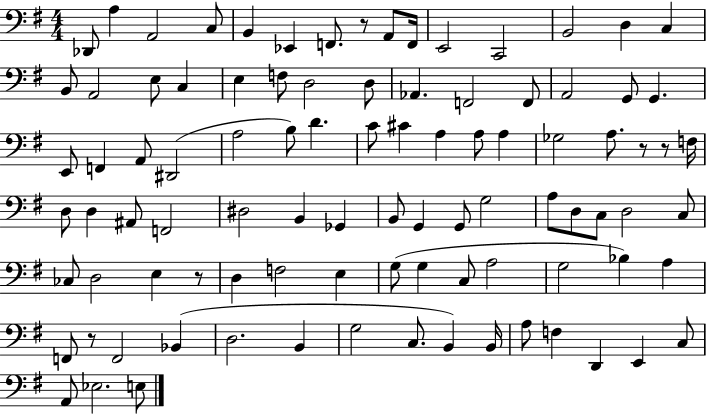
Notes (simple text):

Db2/e A3/q A2/h C3/e B2/q Eb2/q F2/e. R/e A2/e F2/s E2/h C2/h B2/h D3/q C3/q B2/e A2/h E3/e C3/q E3/q F3/e D3/h D3/e Ab2/q. F2/h F2/e A2/h G2/e G2/q. E2/e F2/q A2/e D#2/h A3/h B3/e D4/q. C4/e C#4/q A3/q A3/e A3/q Gb3/h A3/e. R/e R/e F3/s D3/e D3/q A#2/e F2/h D#3/h B2/q Gb2/q B2/e G2/q G2/e G3/h A3/e D3/e C3/e D3/h C3/e Cb3/e D3/h E3/q R/e D3/q F3/h E3/q G3/e G3/q C3/e A3/h G3/h Bb3/q A3/q F2/e R/e F2/h Bb2/q D3/h. B2/q G3/h C3/e. B2/q B2/s A3/e F3/q D2/q E2/q C3/e A2/e Eb3/h. E3/e